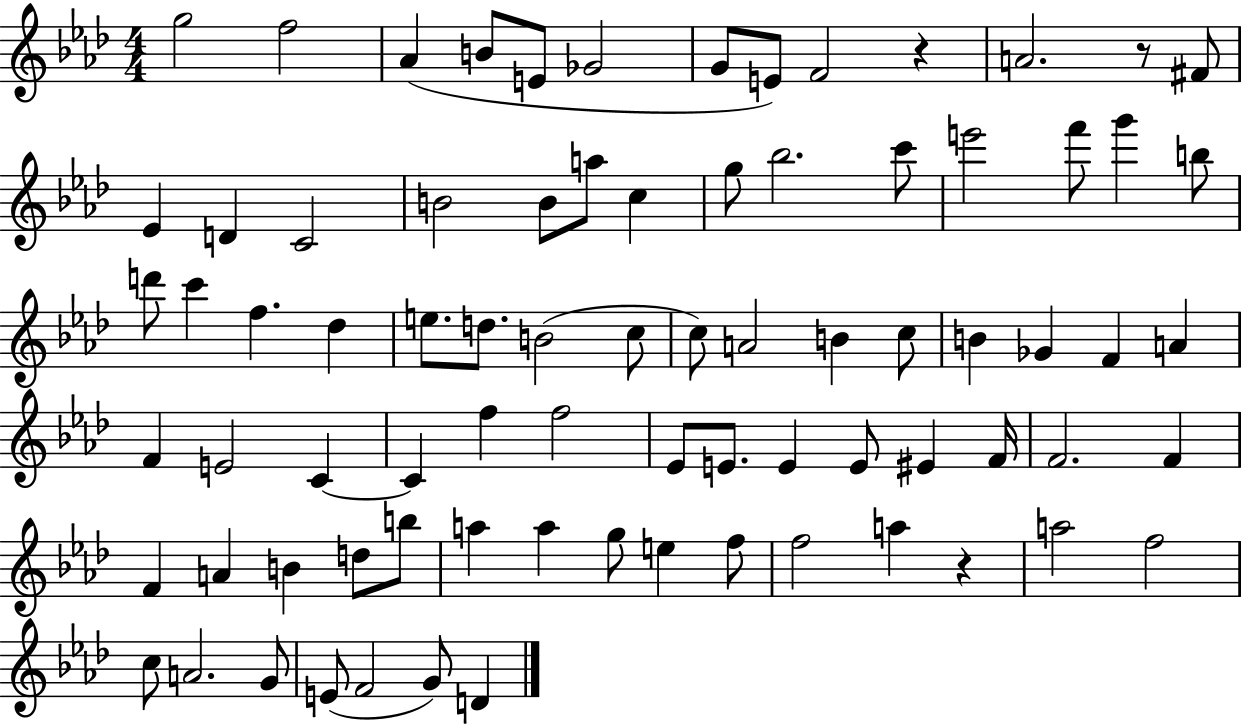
G5/h F5/h Ab4/q B4/e E4/e Gb4/h G4/e E4/e F4/h R/q A4/h. R/e F#4/e Eb4/q D4/q C4/h B4/h B4/e A5/e C5/q G5/e Bb5/h. C6/e E6/h F6/e G6/q B5/e D6/e C6/q F5/q. Db5/q E5/e. D5/e. B4/h C5/e C5/e A4/h B4/q C5/e B4/q Gb4/q F4/q A4/q F4/q E4/h C4/q C4/q F5/q F5/h Eb4/e E4/e. E4/q E4/e E#4/q F4/s F4/h. F4/q F4/q A4/q B4/q D5/e B5/e A5/q A5/q G5/e E5/q F5/e F5/h A5/q R/q A5/h F5/h C5/e A4/h. G4/e E4/e F4/h G4/e D4/q